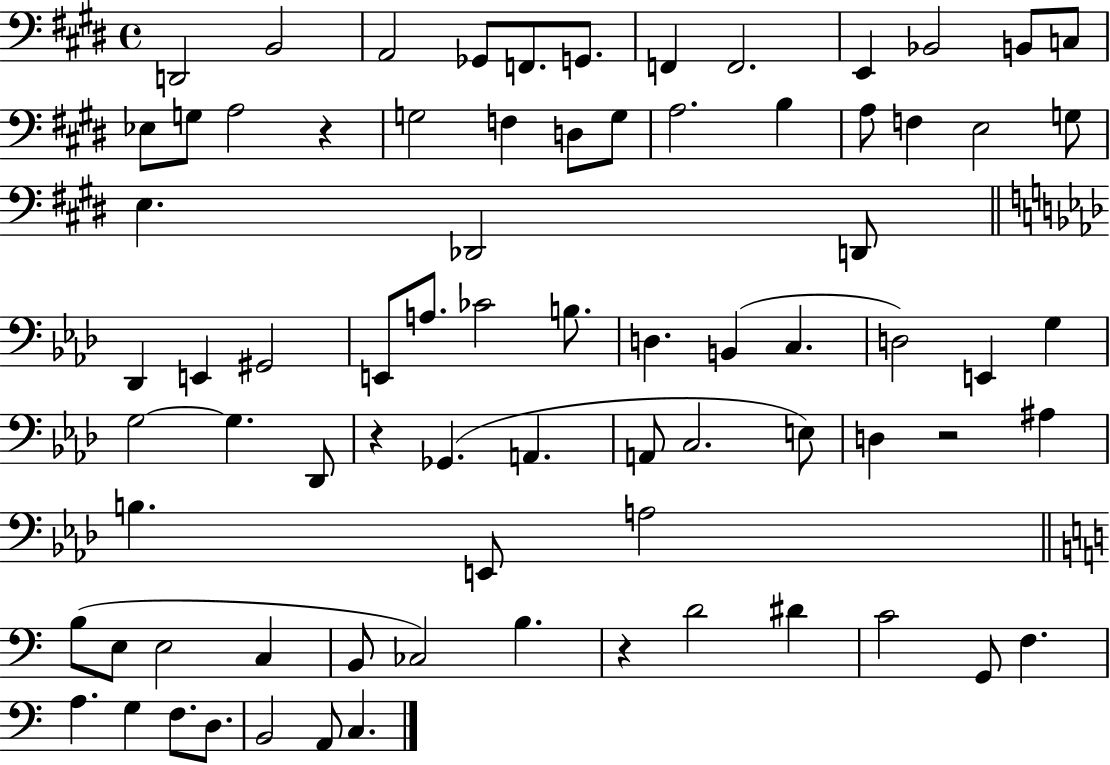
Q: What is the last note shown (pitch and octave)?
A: C3